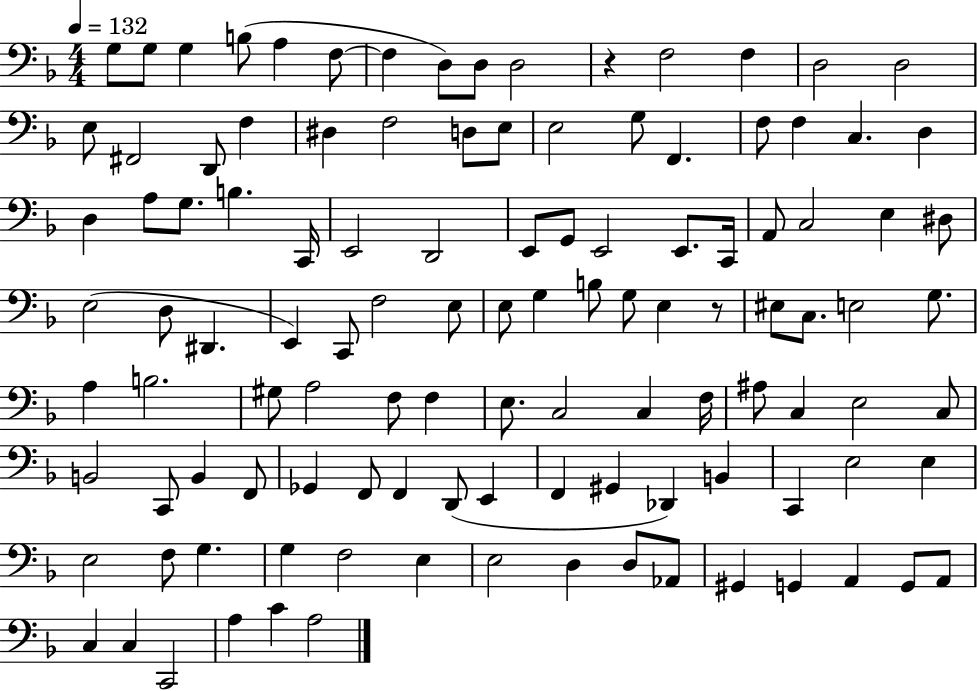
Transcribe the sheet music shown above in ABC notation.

X:1
T:
M:4/4
L:1/8
Q:1/4=132
K:F clef=bass
G, G, G,2 (=B, A,2 F,- | F,2 D,) D, D,4 | z2 F,4 F,2 | D,4 D,4 |
E, ^F,,4 D,, =F,2 | ^D,2 F,4 =D, E, | E,4 G, F,,3 | F, F,2 C,3 D,2 |
D,2 A, G,3/2 =B,3 C,,/2 | E,,4 D,,4 | E,, G,, E,,4 E,,3/2 C,,/2 | A,, C,4 E,2 ^D, |
(E,4 D, ^D,,3 | E,,2) C,, F,4 E, | E, G,2 =B, G, E,2 z | ^E, C,3/2 =E,4 G,3/2 |
A,2 =B,6 | ^G, A,4 F, F,2 | E,3/2 C,4 C,2 F,/2 | ^A, C,2 E,4 C, |
=B,,4 C,, =B,,2 F,, | _G,,2 F,, F,,2 (D,, E,,2 | F,,2 ^G,,2 _D,,2) =B,,2 | C,,2 E,4 E,2 |
E,4 F, G,3 | G,2 F,4 E,2 | E,4 D,2 D, _A,, | ^G,,2 =G,,2 A,,2 =G,, A,, |
C,2 C,2 C,,4 | A,2 C2 A,4 |]